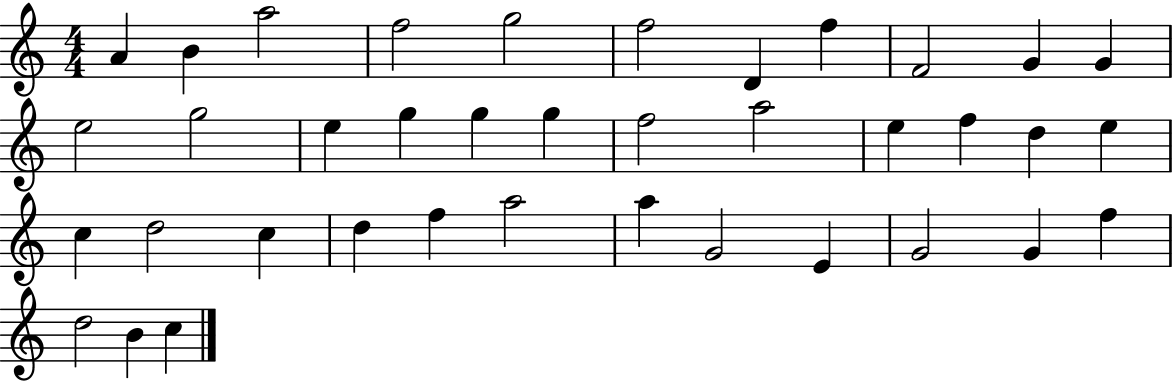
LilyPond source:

{
  \clef treble
  \numericTimeSignature
  \time 4/4
  \key c \major
  a'4 b'4 a''2 | f''2 g''2 | f''2 d'4 f''4 | f'2 g'4 g'4 | \break e''2 g''2 | e''4 g''4 g''4 g''4 | f''2 a''2 | e''4 f''4 d''4 e''4 | \break c''4 d''2 c''4 | d''4 f''4 a''2 | a''4 g'2 e'4 | g'2 g'4 f''4 | \break d''2 b'4 c''4 | \bar "|."
}